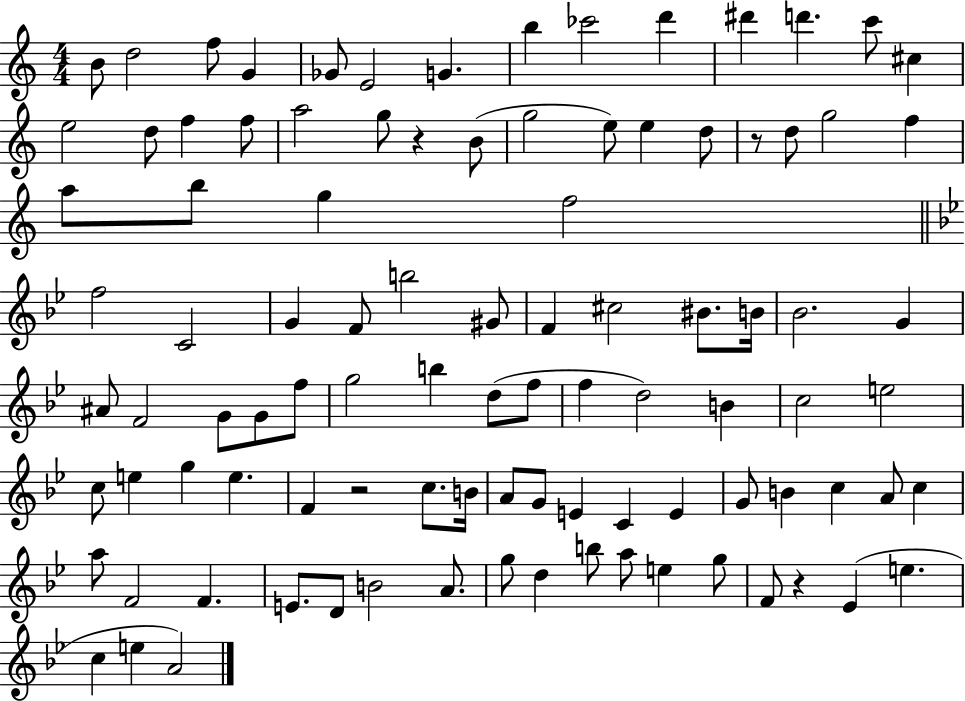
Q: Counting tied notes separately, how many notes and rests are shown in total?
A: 98